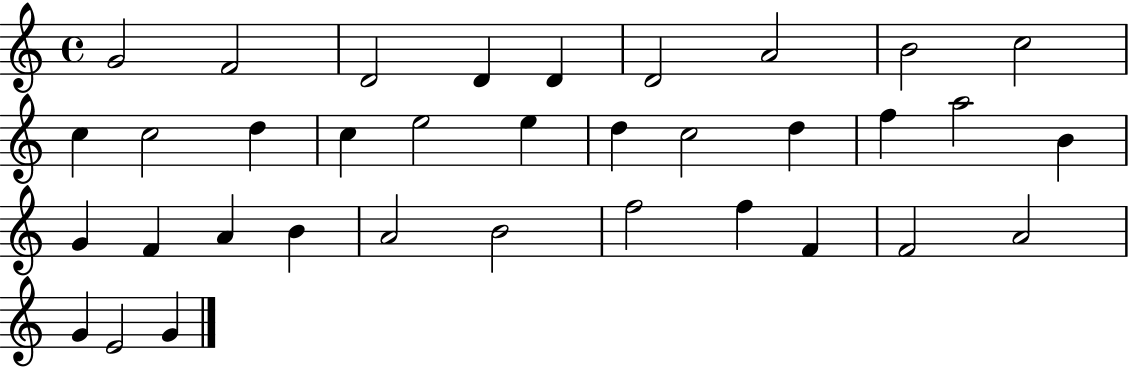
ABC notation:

X:1
T:
M:C
L:1/8
K:C
G4 F4 | D4 D2 D2 | D4 A4 | B4 c4 |
c2 c4 d2 | c2 e4 e2 | d2 c4 d2 | f2 a4 B2 |
G2 F2 A2 B2 | A4 B4 | f4 f2 F2 | F4 A4 |
G2 E4 G2 |]